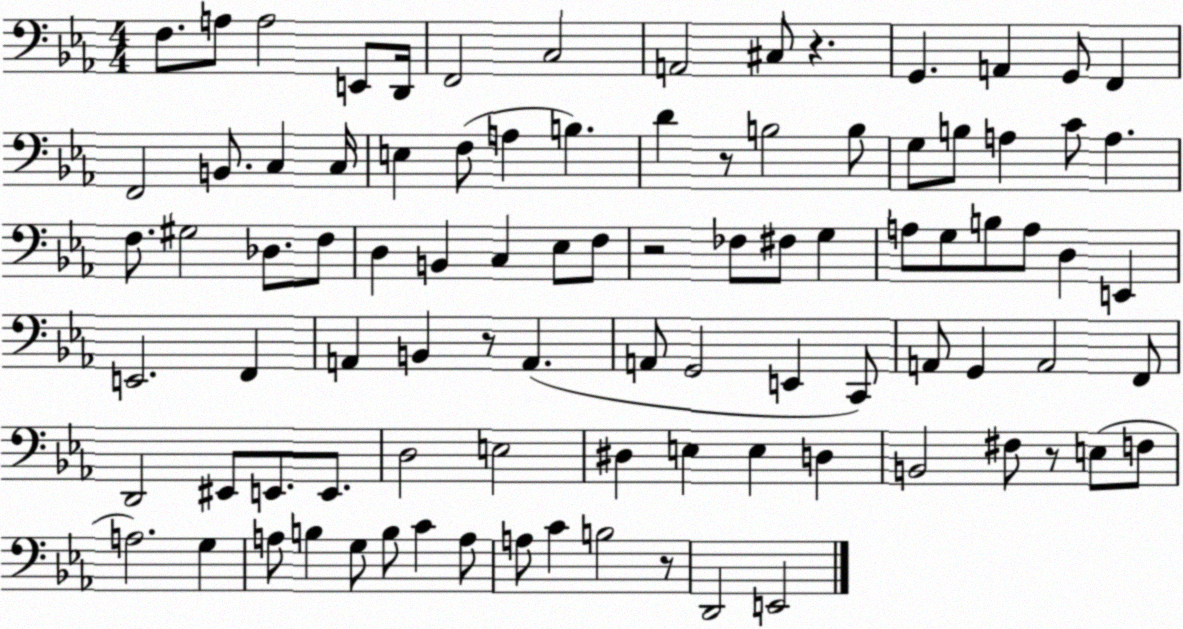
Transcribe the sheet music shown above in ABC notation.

X:1
T:
M:4/4
L:1/8
K:Eb clef=bass
F,3/2 =A, =A,4 =E,, D,,/2 | F,,4 C,4 | =A,,4 ^C, z3 | G,,3 =A,,2 G,, F,,2 |
F,,4 =B,,3/2 C,2 C,/2 | =E,2 (F, =A,2 =B,3) | D2 z =B,4 =B, | G, =B, =A,2 C =A,3 |
F,3/2 ^G,4 _D,3/2 F, | D,2 =B,,2 C,2 E, F, | z4 _F, ^F, G,2 | =A, G, =B, =A, D,2 =E,,2 |
=E,,6 F,,2 | =A,,2 =B,,2 z (=A,,3 | =A,, G,,4 =E,,2 C,,) | =A,, G,,2 =A,,4 F,, |
D,,4 ^E,, =E,,3/2 =E,,3/2 | D,4 =E,4 | ^D,2 =E,2 =E,2 =D,2 | =B,,4 ^F, z (=E, =F, |
=A,6) G,2 | =A, =B,2 G, =B, C2 =A, | =A, C2 =B,4 z | D,,4 =E,,4 |]